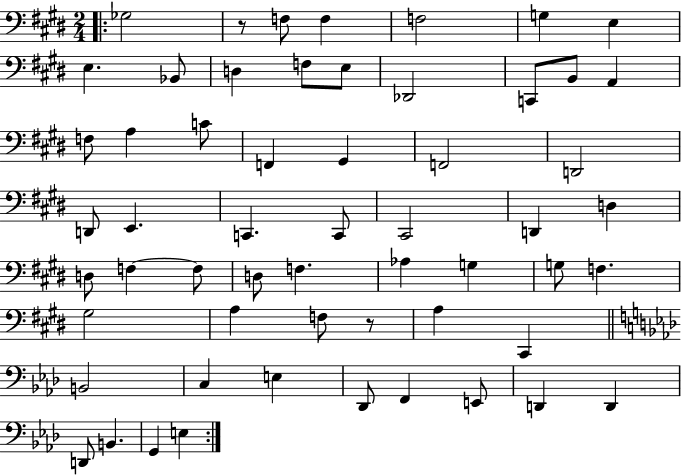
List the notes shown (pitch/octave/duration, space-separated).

Gb3/h R/e F3/e F3/q F3/h G3/q E3/q E3/q. Bb2/e D3/q F3/e E3/e Db2/h C2/e B2/e A2/q F3/e A3/q C4/e F2/q G#2/q F2/h D2/h D2/e E2/q. C2/q. C2/e C#2/h D2/q D3/q D3/e F3/q F3/e D3/e F3/q. Ab3/q G3/q G3/e F3/q. G#3/h A3/q F3/e R/e A3/q C#2/q B2/h C3/q E3/q Db2/e F2/q E2/e D2/q D2/q D2/e B2/q. G2/q E3/q